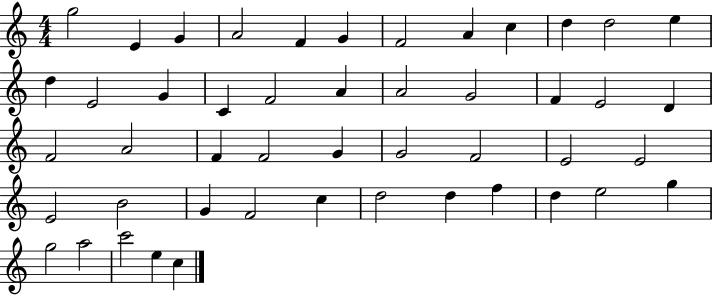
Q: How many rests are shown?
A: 0